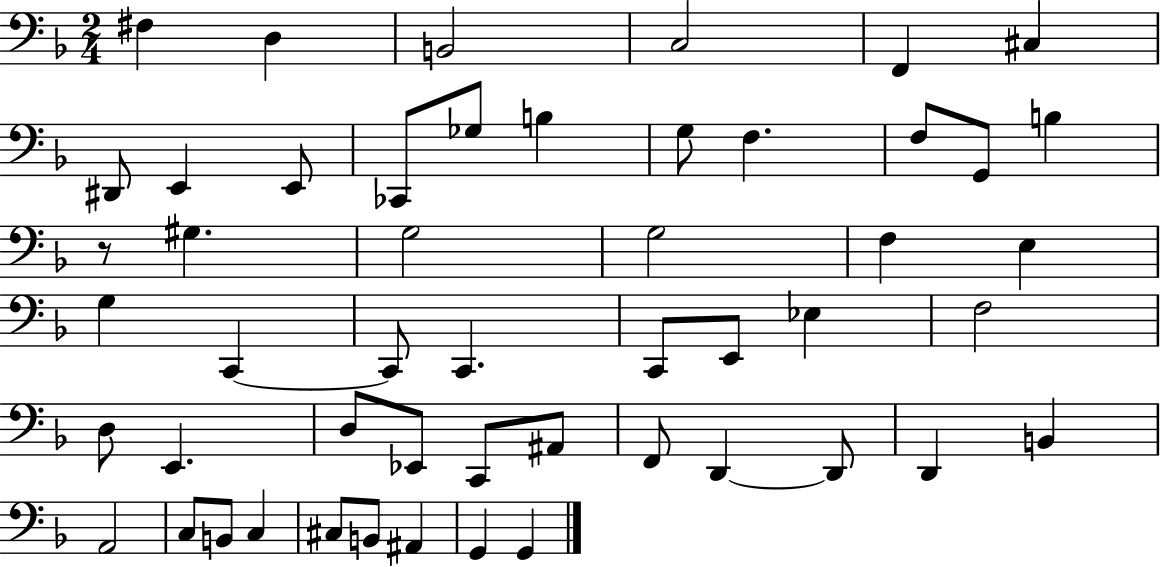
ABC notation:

X:1
T:
M:2/4
L:1/8
K:F clef=bass
^F,2 D,2 | =B,,4 | C,4 | F,,2 ^C,2 |
^D,, E,,2 E,, | _C,, _G, =B,2 | G, F,3 | F, G,, =B,2 |
z ^G,3 | G,4 | G,4 | F,2 E,2 |
G,2 C,,2- | C,, C,,3 | C,, E,, _E,2 | F,4 |
D, E,,3 | D, _E,, C,, ^A,, | F,, D,,2- D,, | D,,2 =B,,2 |
A,,4 | C, =B,, C,2 | ^C, =B,, ^A,,2 | G,,2 G,,2 |]